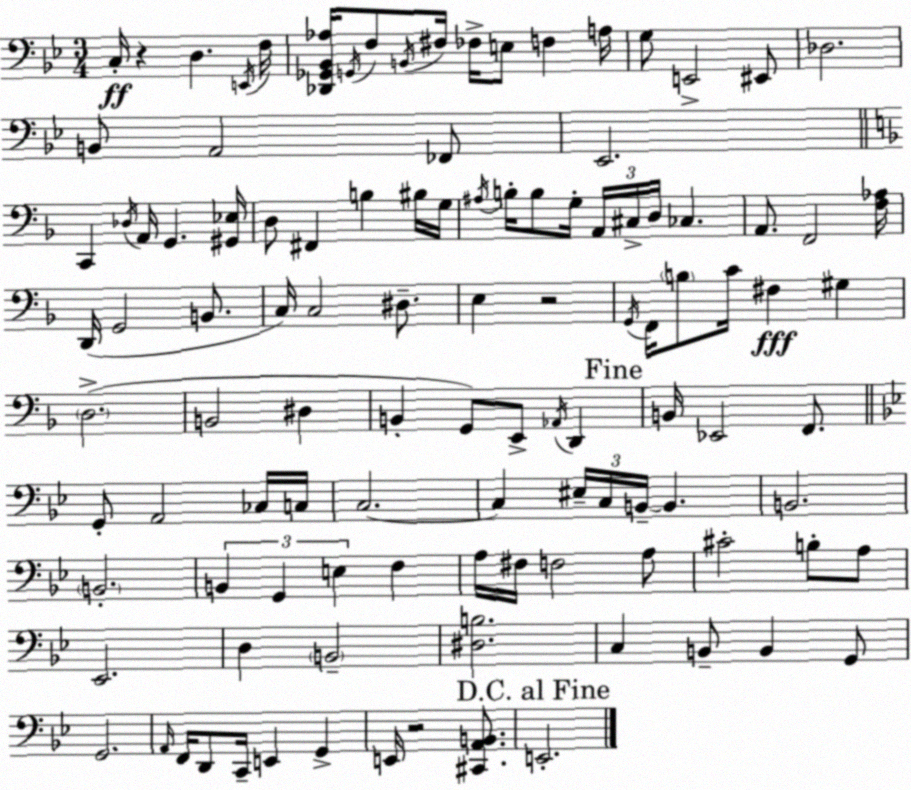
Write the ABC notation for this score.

X:1
T:
M:3/4
L:1/8
K:Bb clef=bass
!ff!.C,/2 z2 D,3 {/=E,,/2} F,/2 | [_D,,_G,,B,,_A,]/2 {/=G,,/2} F, {/=B,,/2} ^F,/2 !accent!_F,/2 =E, =F,2 =A,/2 | G, !accent!=E,,4 ^E,, | _D,6 |
=B,, A,,4 _F,, | E,,6 ||
K:F clef=bass
C,,2 {/_D,/2} A,,/2 G,,3 [^G,,_E,]/2 | D, ^F,,2 =B,2 ^B,/2 G,/2 | {/^A,/2} .=B,/2 =B, .G,/2 (3=A,,/2 !accent!^C,/2 D,/2 _C,3 | A,,3/2 F,,4 [F,_A,]/2 |
(D,,/2 G,,4 =B,,3/2 | C,/2) C,4 !tenuto!^D,3/2 | E,2 z4 | {/G,,/2} F,,/2 =B, C/2 !fff!^F,2 ^G,2 |
(!accent!D,6 | =B,,4 ^D,2 | .=B,,2 G,,) !accent!E,, {/_A,,/2} D,,2 "^Fine"| =B,,/2 _E,,4 F,,3/2 ||
K:Gm clef=bass
.G,, A,,4 _C,/2 =C,/2 | C,6- | C,2 (3!tenuto!^E,/2 C,/2 !tenuto!=B,,/2- =B,,3 | =B,,6 |
.=B,,6 | (3=B,,2 G,,2 =E,2 F,2 | A,/2 ^F,/2 =F,4 A, | .^C4 .=B, A, |
E,,6 | D,2 !tenuto!=B,,4 | [^D,=B,]6 | C,2 !tenuto!=B,, =B,,2 G,, |
G,,6 | {A,,/2} F,,/2 D,, !tenuto!C,,/2 =E,,2 !accent!G,,2 | =E,,/2 z4 [^C,,A,,=B,,]3/2 | .=E,,6 "^D.C. al Fine"|]